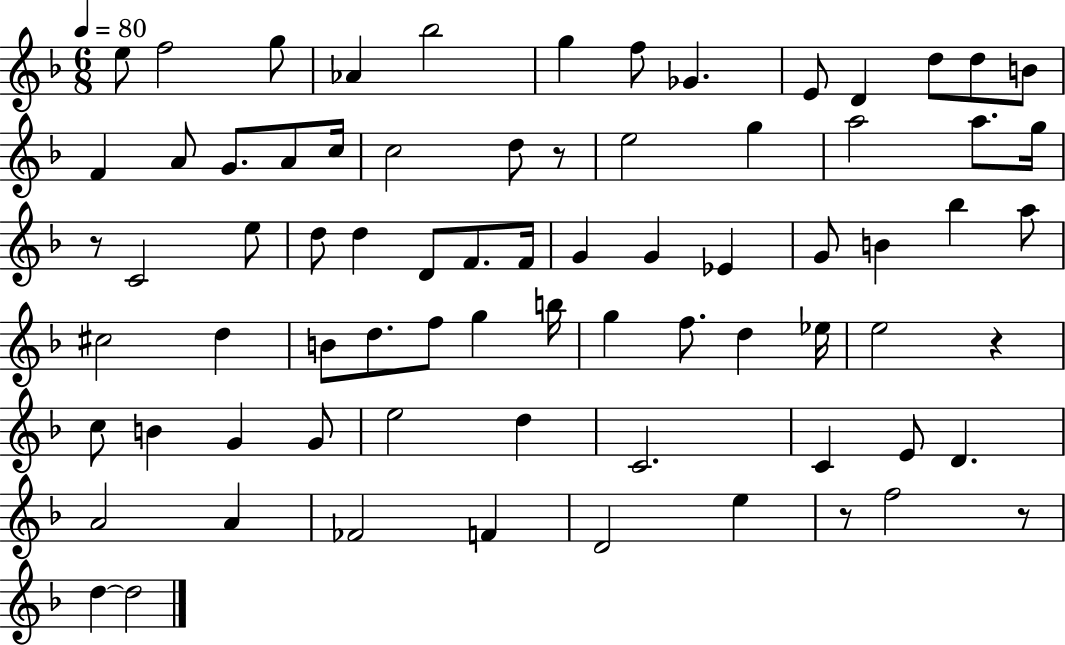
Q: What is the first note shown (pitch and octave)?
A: E5